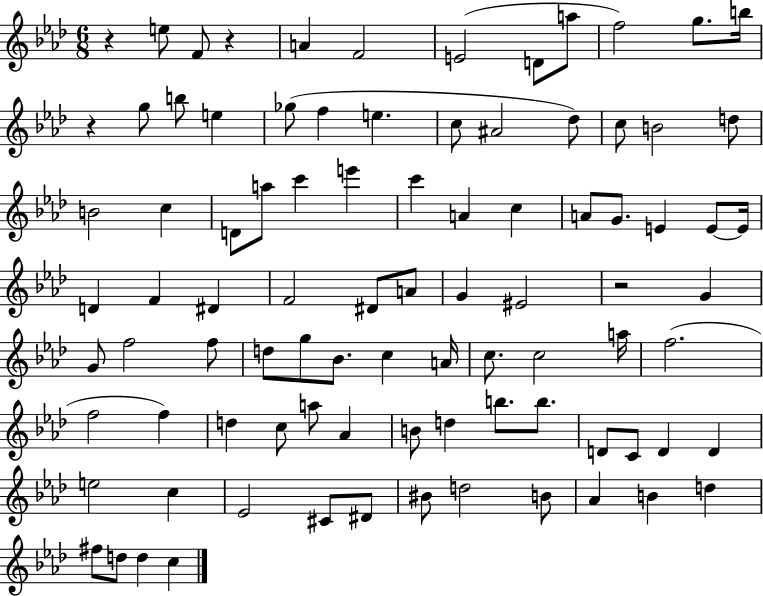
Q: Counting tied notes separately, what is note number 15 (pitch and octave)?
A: F5